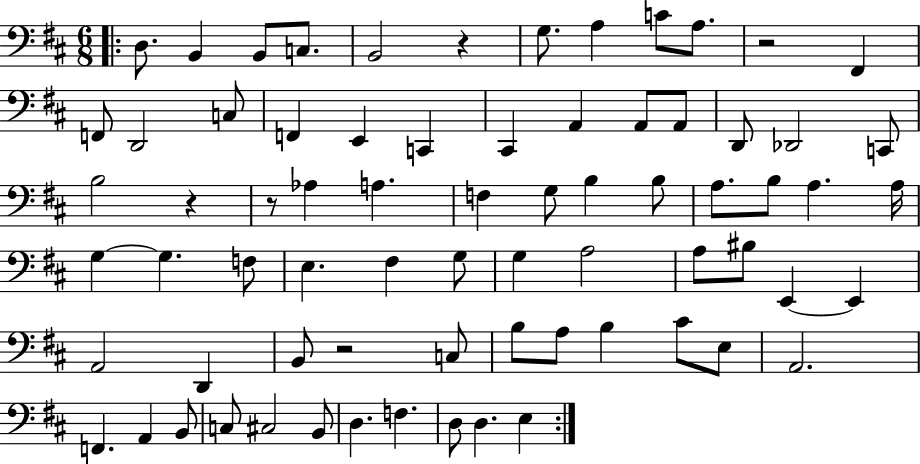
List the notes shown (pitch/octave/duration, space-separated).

D3/e. B2/q B2/e C3/e. B2/h R/q G3/e. A3/q C4/e A3/e. R/h F#2/q F2/e D2/h C3/e F2/q E2/q C2/q C#2/q A2/q A2/e A2/e D2/e Db2/h C2/e B3/h R/q R/e Ab3/q A3/q. F3/q G3/e B3/q B3/e A3/e. B3/e A3/q. A3/s G3/q G3/q. F3/e E3/q. F#3/q G3/e G3/q A3/h A3/e B#3/e E2/q E2/q A2/h D2/q B2/e R/h C3/e B3/e A3/e B3/q C#4/e E3/e A2/h. F2/q. A2/q B2/e C3/e C#3/h B2/e D3/q. F3/q. D3/e D3/q. E3/q